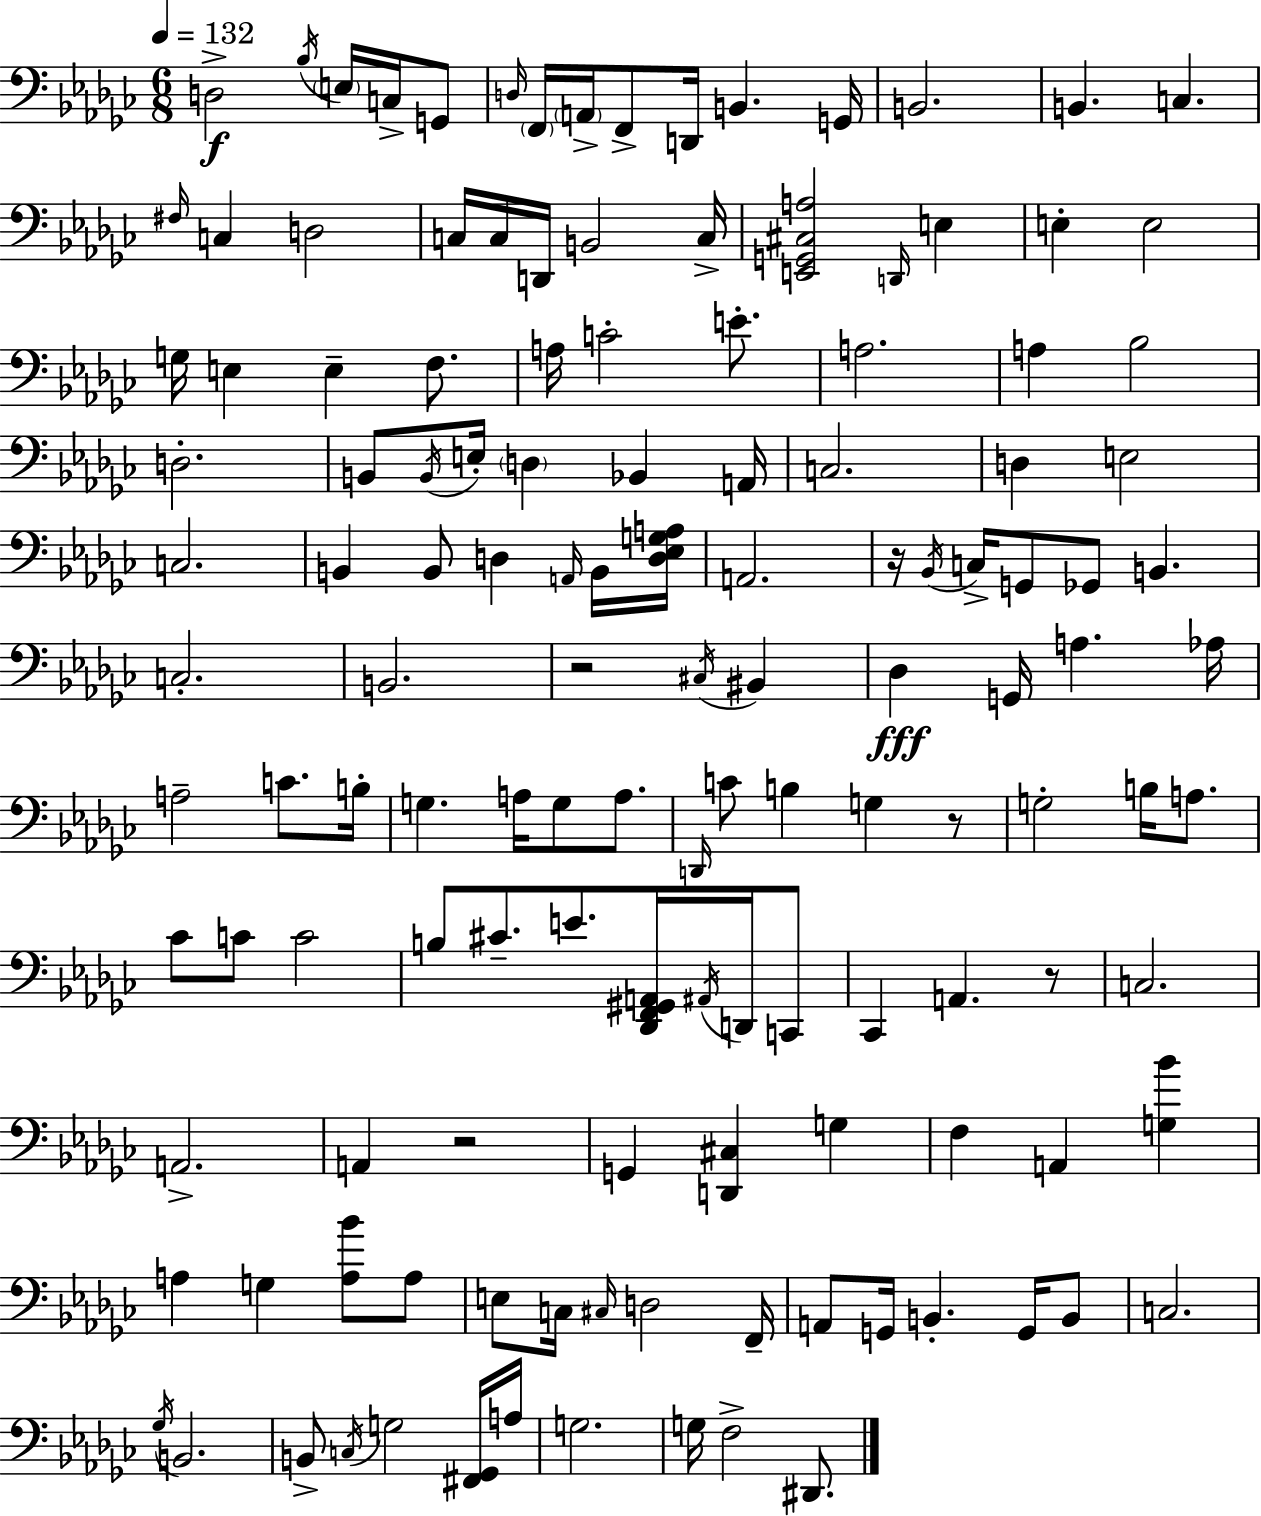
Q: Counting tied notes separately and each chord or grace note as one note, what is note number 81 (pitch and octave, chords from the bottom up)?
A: G3